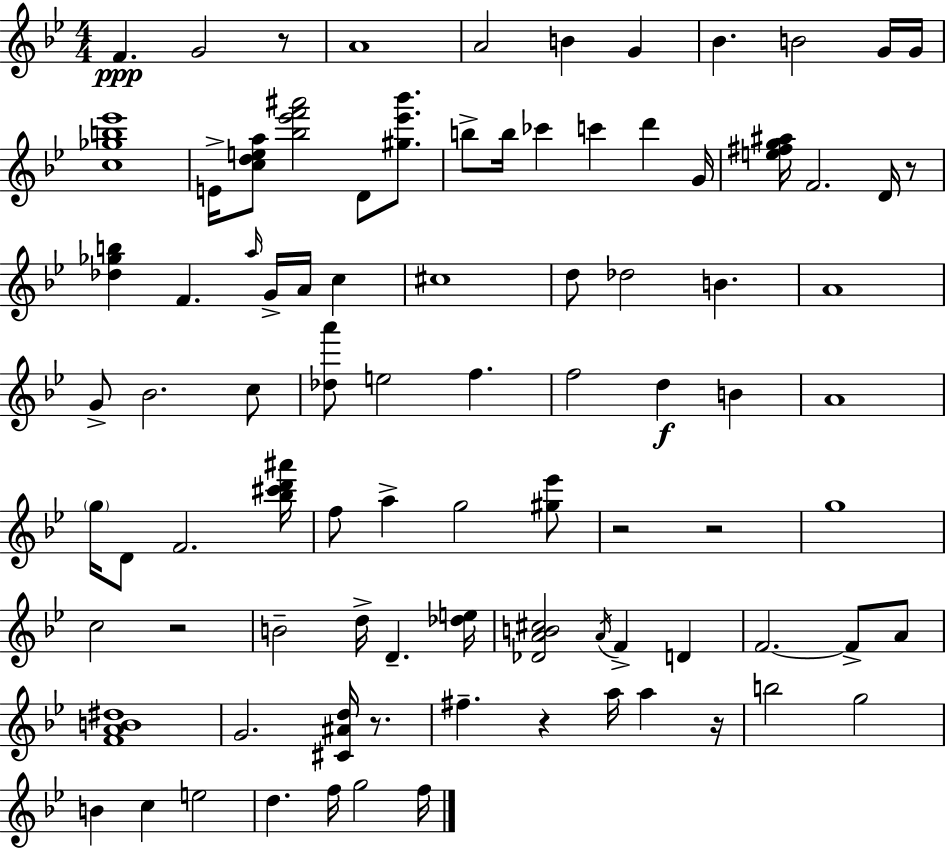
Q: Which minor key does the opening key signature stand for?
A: G minor